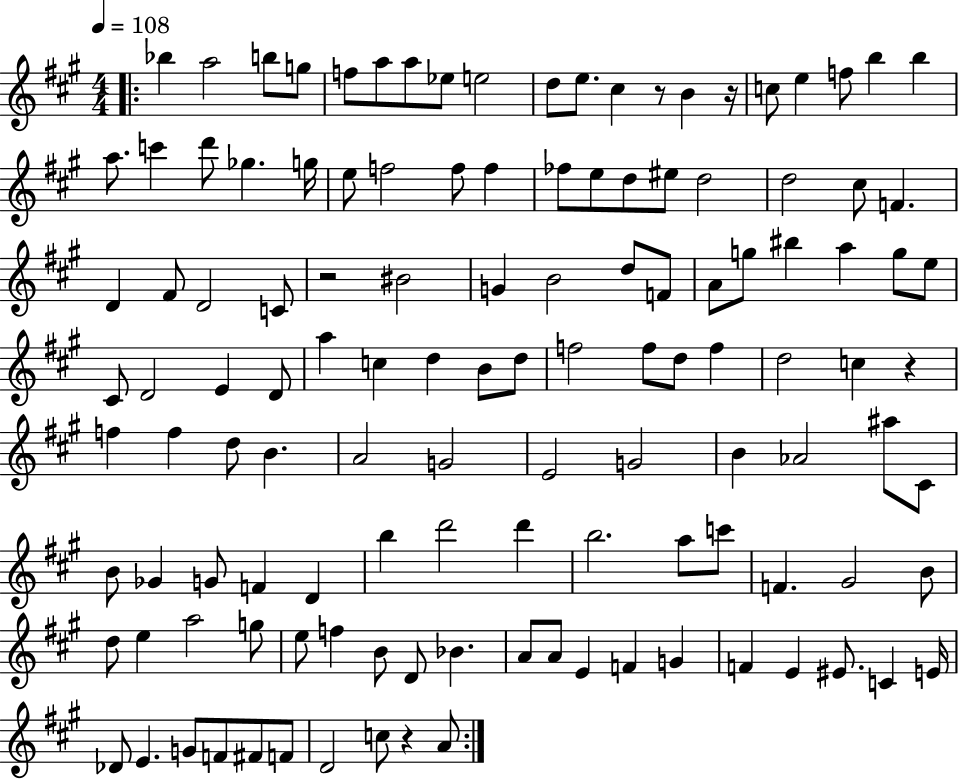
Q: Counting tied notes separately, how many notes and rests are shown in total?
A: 124